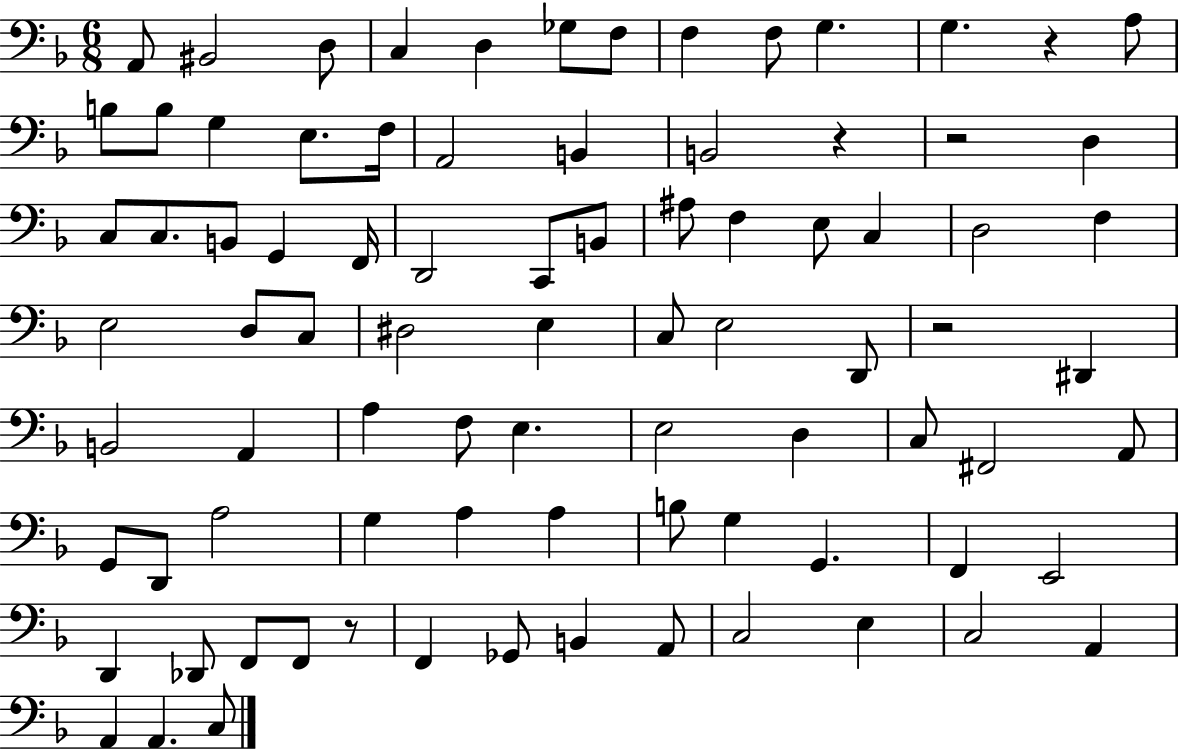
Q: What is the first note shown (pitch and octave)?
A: A2